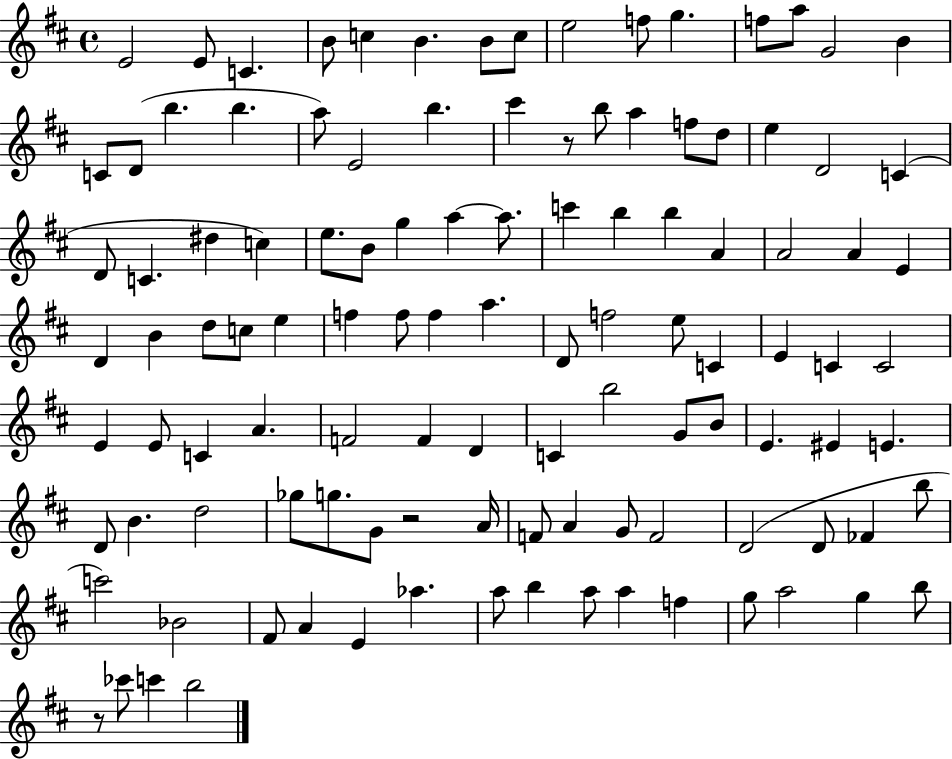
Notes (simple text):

E4/h E4/e C4/q. B4/e C5/q B4/q. B4/e C5/e E5/h F5/e G5/q. F5/e A5/e G4/h B4/q C4/e D4/e B5/q. B5/q. A5/e E4/h B5/q. C#6/q R/e B5/e A5/q F5/e D5/e E5/q D4/h C4/q D4/e C4/q. D#5/q C5/q E5/e. B4/e G5/q A5/q A5/e. C6/q B5/q B5/q A4/q A4/h A4/q E4/q D4/q B4/q D5/e C5/e E5/q F5/q F5/e F5/q A5/q. D4/e F5/h E5/e C4/q E4/q C4/q C4/h E4/q E4/e C4/q A4/q. F4/h F4/q D4/q C4/q B5/h G4/e B4/e E4/q. E#4/q E4/q. D4/e B4/q. D5/h Gb5/e G5/e. G4/e R/h A4/s F4/e A4/q G4/e F4/h D4/h D4/e Fb4/q B5/e C6/h Bb4/h F#4/e A4/q E4/q Ab5/q. A5/e B5/q A5/e A5/q F5/q G5/e A5/h G5/q B5/e R/e Cb6/e C6/q B5/h